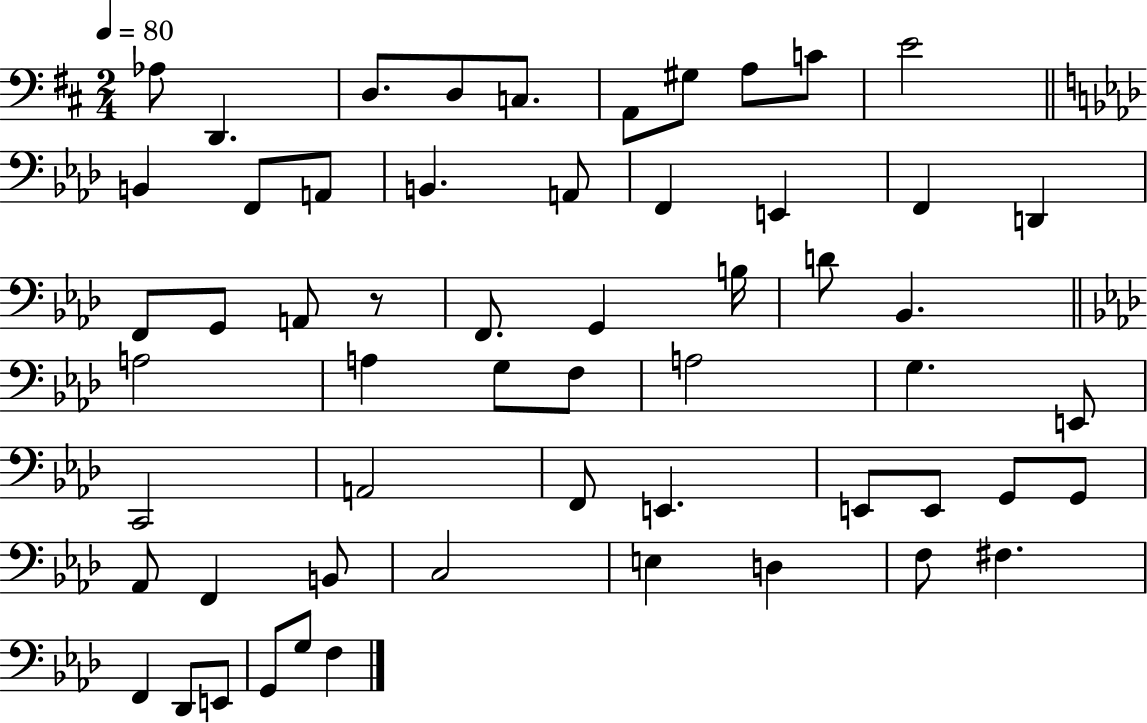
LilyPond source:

{
  \clef bass
  \numericTimeSignature
  \time 2/4
  \key d \major
  \tempo 4 = 80
  aes8 d,4. | d8. d8 c8. | a,8 gis8 a8 c'8 | e'2 | \break \bar "||" \break \key f \minor b,4 f,8 a,8 | b,4. a,8 | f,4 e,4 | f,4 d,4 | \break f,8 g,8 a,8 r8 | f,8. g,4 b16 | d'8 bes,4. | \bar "||" \break \key f \minor a2 | a4 g8 f8 | a2 | g4. e,8 | \break c,2 | a,2 | f,8 e,4. | e,8 e,8 g,8 g,8 | \break aes,8 f,4 b,8 | c2 | e4 d4 | f8 fis4. | \break f,4 des,8 e,8 | g,8 g8 f4 | \bar "|."
}